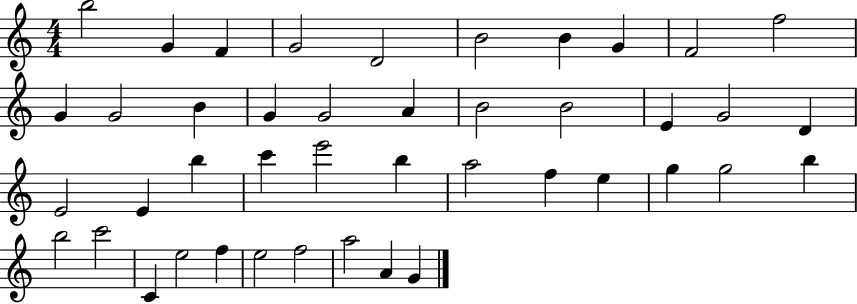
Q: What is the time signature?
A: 4/4